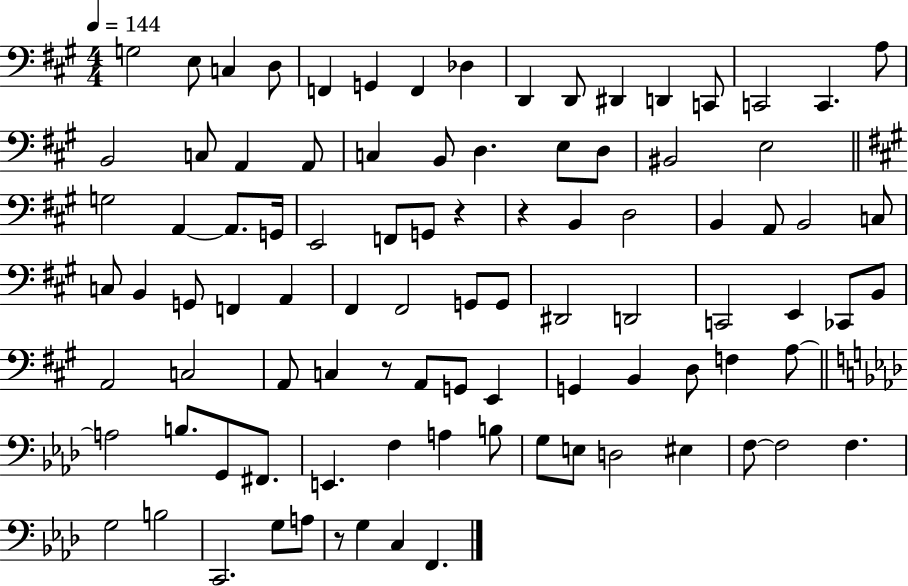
X:1
T:
M:4/4
L:1/8
Q:1/4=144
K:A clef=bass
=G,4 E, =C,2 D, | =F,,2 =G,,2 =F,,2 _D,2 | D,,2 D,, ^D,,2 =D,,2 =C,, | =C,,4 =C,,3 A, |
B,,4 =C, A,,2 A,, | =C,2 B,, D,3 E, D, | ^B,,4 E,4 ||
K:A clef=bass
=G,4 A,,2- A,,3/2 =G,,/2 | E,,4 =F,, =G,, z2 | z2 B,,2 D,4 | B,,2 A,, B,,4 =C, |
=C, B,,2 =G,, =F,,2 A,,2 | F,,2 F,,4 =G,, =G,, | ^D,,4 =D,,4 | =C,,4 E,,2 _C,, B,, |
A,,4 =C,4 | A,, =C,2 z A,, =G,, E,,2 | =G,,2 B,,2 D, =F,2 A,- ||
K:Ab clef=bass
=A,4 =B,3/2 G,, ^F,,3/2 | =E,,3 F,2 =A,2 =B, | G, =E, =D,4 ^E,2 | F,- F,4 F,3 |
G,4 =B,4 | C,,6 G, =A, | z G,2 C,2 F,,3 |]